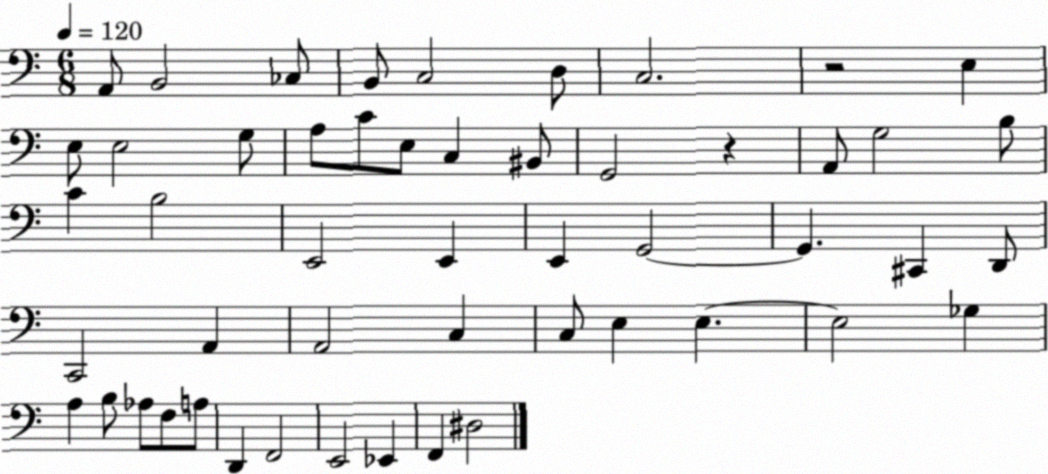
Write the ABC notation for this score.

X:1
T:
M:6/8
L:1/8
Q:1/4=120
K:C clef=bass
A,, B,,4 _C, | B,, C,4 D, | C,6 | z4 E,2 |
E, E,4 G, | A, C E, C,2 ^B,, | G,,4 z2 | A,, G,4 B, |
C2 B,4 | E,,4 E,,2 | E,,2 G,,4- | G,,3 ^C,,2 D,, |
C,,4 A,,2 | A,,4 C,2 | C, E,2 E,3- | E,4 _G,2 |
A,2 B, _A, F, =A, | D,,2 F,,4 | E,,4 _E,,2 | F,,2 ^D,4 |]